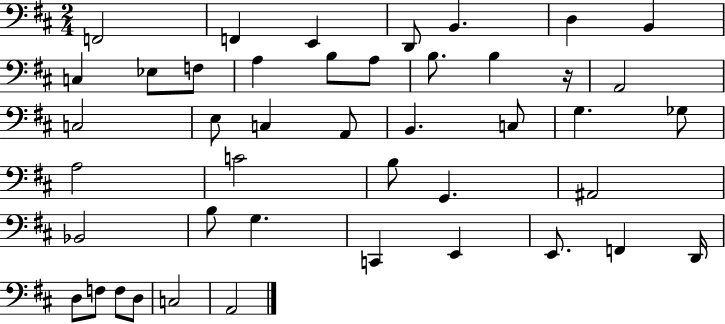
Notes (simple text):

F2/h F2/q E2/q D2/e B2/q. D3/q B2/q C3/q Eb3/e F3/e A3/q B3/e A3/e B3/e. B3/q R/s A2/h C3/h E3/e C3/q A2/e B2/q. C3/e G3/q. Gb3/e A3/h C4/h B3/e G2/q. A#2/h Bb2/h B3/e G3/q. C2/q E2/q E2/e. F2/q D2/s D3/e F3/e F3/e D3/e C3/h A2/h